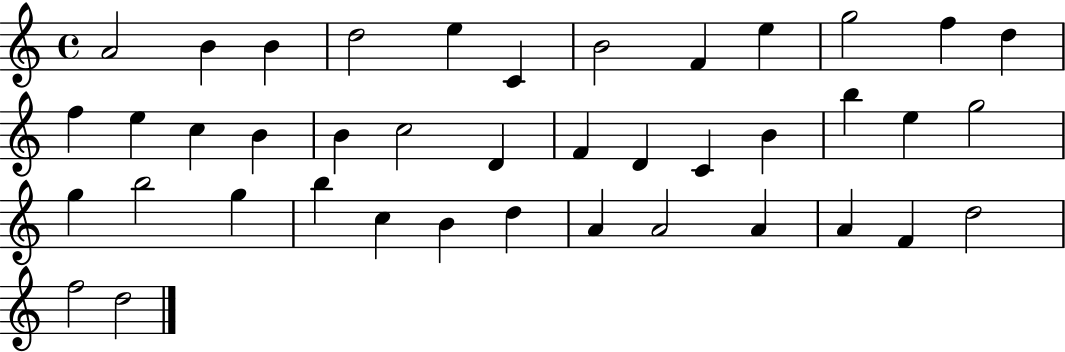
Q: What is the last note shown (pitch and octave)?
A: D5